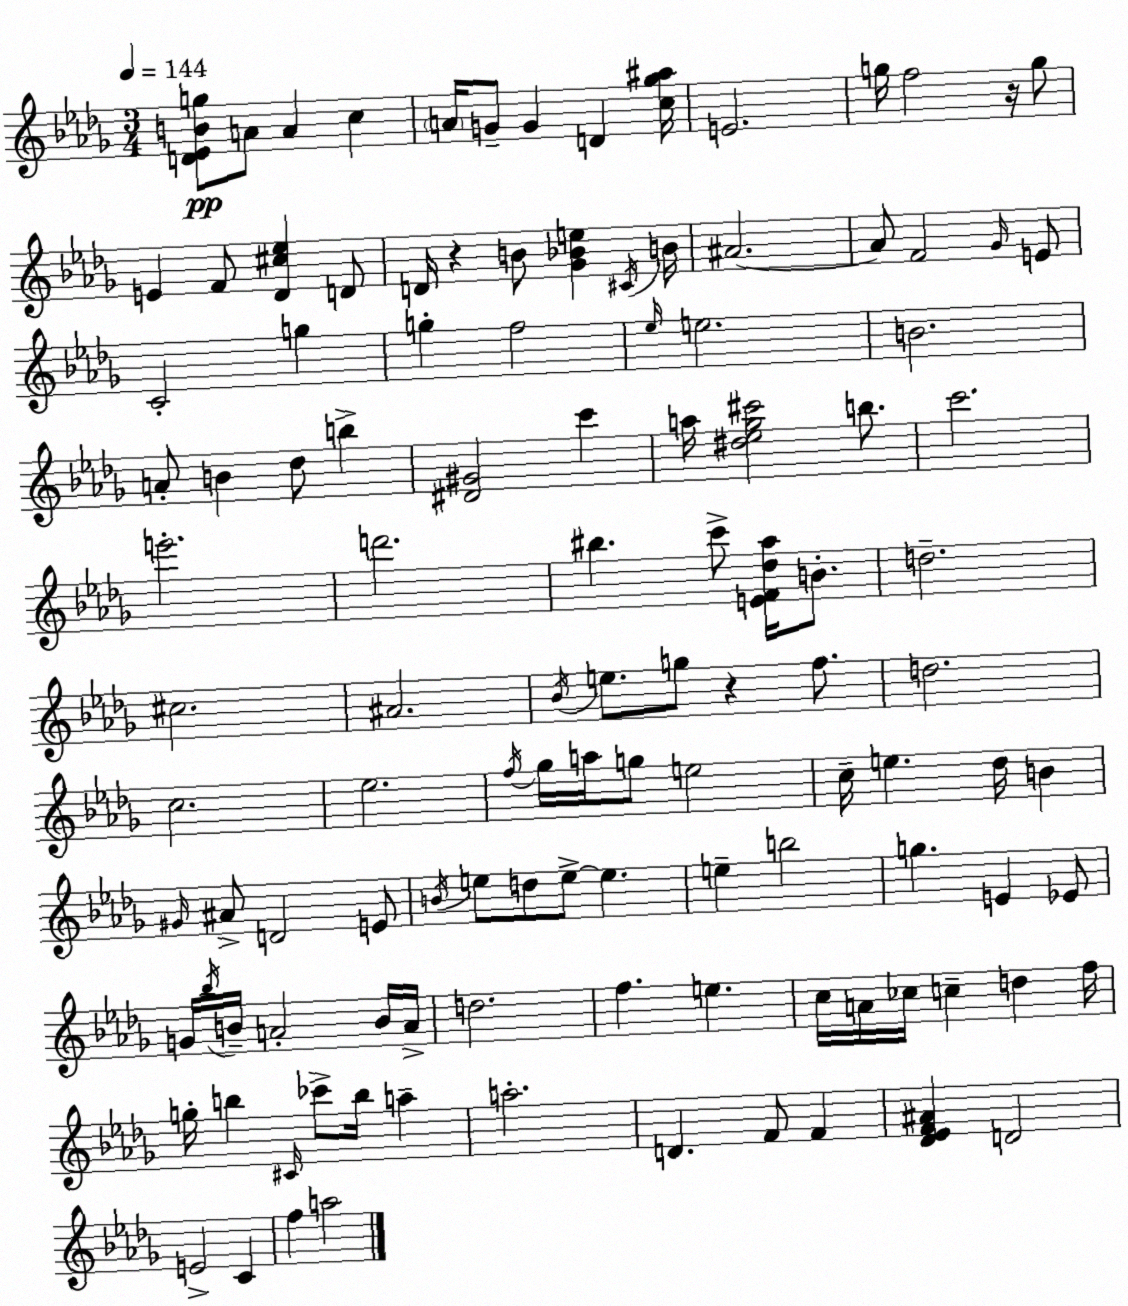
X:1
T:
M:3/4
L:1/8
Q:1/4=144
K:Bbm
!pp![=DE=B=g] =A =A2 c2 | =A/2 !tenuto!=G =G2 =D2 [c_g^a]/2 | =E6 | =g/2 f4 z/2 =g |
=E2 F [D^c_e]2 =D | =D/2 z2 =B [G_B=e]2 {/^C/2} =B/2 | ^A6- | ^A F4 {G/2} =E |
.C4 =g2 | .=g2 f4 | {e/2} =e6 | =B6 |
.=A =B2 d !accent!=b2 | [^D^G]4 c'2 | =a/2 [^deg^c']4 =b3/2 | c'6 |
.=e'6 | =d'6 | ^b3 !accent!c' [=EFda]/2 .=B3/2 | !tenuto!=d6 |
^c6 | ^A6 | {/B/2} =e3/2 =g z2 f3/2 | =d6 |
c6 | e6 | {/f/2} g/2 =a/2 =g =e4 | !tenuto!c/2 =e3 d/2 =B2 |
{^G/2} !accent!^A =D4 =E | {/=B/2} =e =d !accent!=e- =e3 | !tenuto!=e2 =b4 | =g3 =E2 _E |
=G/2 {/b/2} !tenuto!=B/2 .=A4 =B/2 !accent!=A/2 | =d6 | f3 =e3 | c/2 =A/2 _c/2 !tenuto!=c2 =d2 f/2 |
.=g/2 =b2 {^C/2} !accent!_c' =b/2 !tenuto!=a2 | .=a6 | =D3 F F2 | [DEF^A]2 =D4 |
!accent!=E4 C2 | f2 =a4 |]